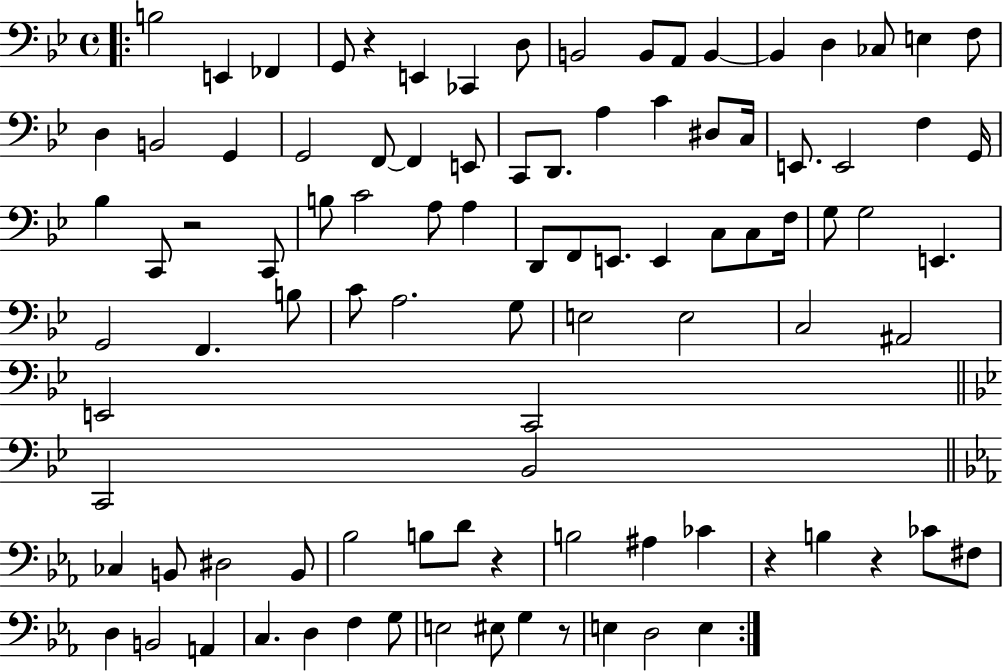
{
  \clef bass
  \time 4/4
  \defaultTimeSignature
  \key bes \major
  \repeat volta 2 { \bar ".|:" b2 e,4 fes,4 | g,8 r4 e,4 ces,4 d8 | b,2 b,8 a,8 b,4~ | b,4 d4 ces8 e4 f8 | \break d4 b,2 g,4 | g,2 f,8~ f,4 e,8 | c,8 d,8. a4 c'4 dis8 c16 | e,8. e,2 f4 g,16 | \break bes4 c,8 r2 c,8 | b8 c'2 a8 a4 | d,8 f,8 e,8. e,4 c8 c8 f16 | g8 g2 e,4. | \break g,2 f,4. b8 | c'8 a2. g8 | e2 e2 | c2 ais,2 | \break e,2 c,2 | \bar "||" \break \key bes \major c,2 bes,2 | \bar "||" \break \key ees \major ces4 b,8 dis2 b,8 | bes2 b8 d'8 r4 | b2 ais4 ces'4 | r4 b4 r4 ces'8 fis8 | \break d4 b,2 a,4 | c4. d4 f4 g8 | e2 eis8 g4 r8 | e4 d2 e4 | \break }
}